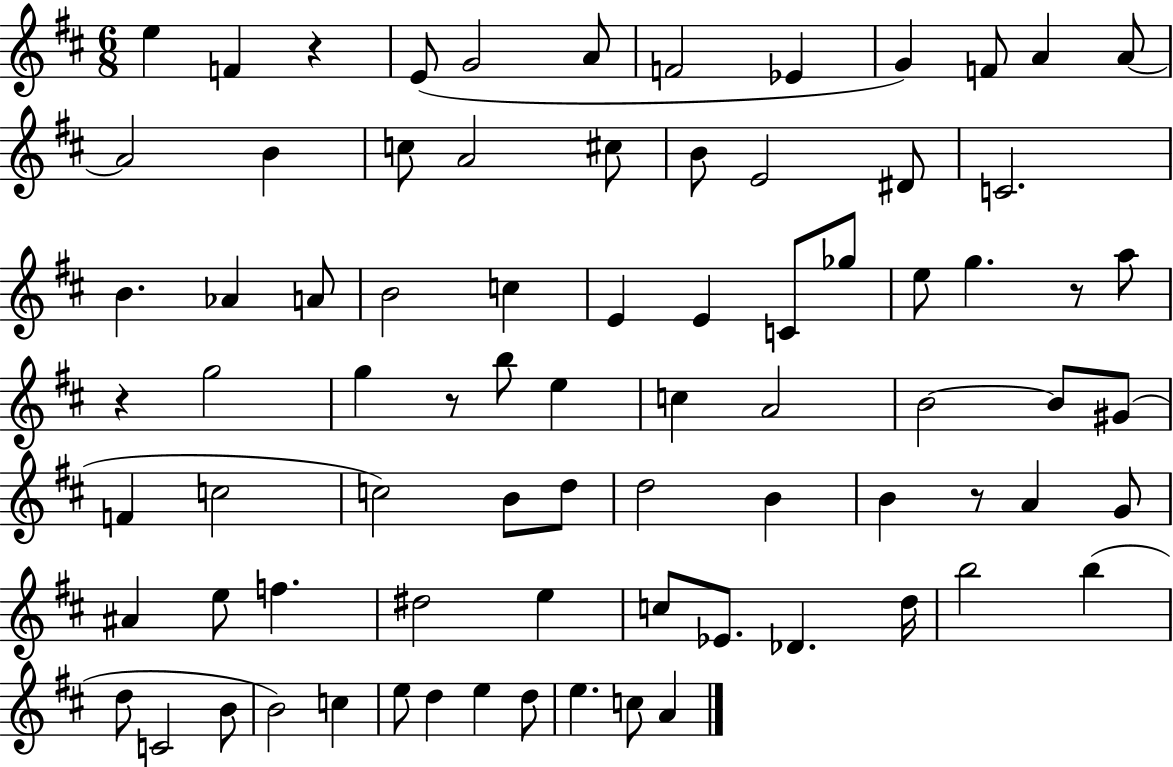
{
  \clef treble
  \numericTimeSignature
  \time 6/8
  \key d \major
  e''4 f'4 r4 | e'8( g'2 a'8 | f'2 ees'4 | g'4) f'8 a'4 a'8~ | \break a'2 b'4 | c''8 a'2 cis''8 | b'8 e'2 dis'8 | c'2. | \break b'4. aes'4 a'8 | b'2 c''4 | e'4 e'4 c'8 ges''8 | e''8 g''4. r8 a''8 | \break r4 g''2 | g''4 r8 b''8 e''4 | c''4 a'2 | b'2~ b'8 gis'8( | \break f'4 c''2 | c''2) b'8 d''8 | d''2 b'4 | b'4 r8 a'4 g'8 | \break ais'4 e''8 f''4. | dis''2 e''4 | c''8 ees'8. des'4. d''16 | b''2 b''4( | \break d''8 c'2 b'8 | b'2) c''4 | e''8 d''4 e''4 d''8 | e''4. c''8 a'4 | \break \bar "|."
}